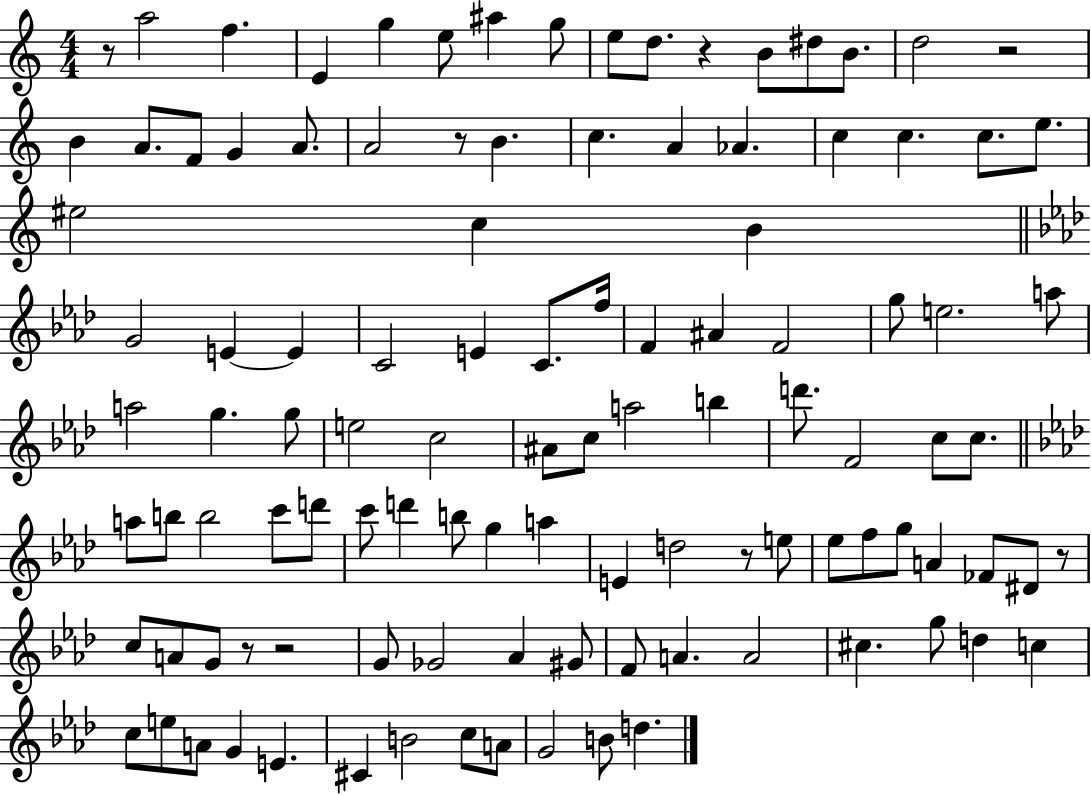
{
  \clef treble
  \numericTimeSignature
  \time 4/4
  \key c \major
  r8 a''2 f''4. | e'4 g''4 e''8 ais''4 g''8 | e''8 d''8. r4 b'8 dis''8 b'8. | d''2 r2 | \break b'4 a'8. f'8 g'4 a'8. | a'2 r8 b'4. | c''4. a'4 aes'4. | c''4 c''4. c''8. e''8. | \break eis''2 c''4 b'4 | \bar "||" \break \key aes \major g'2 e'4~ e'4 | c'2 e'4 c'8. f''16 | f'4 ais'4 f'2 | g''8 e''2. a''8 | \break a''2 g''4. g''8 | e''2 c''2 | ais'8 c''8 a''2 b''4 | d'''8. f'2 c''8 c''8. | \break \bar "||" \break \key f \minor a''8 b''8 b''2 c'''8 d'''8 | c'''8 d'''4 b''8 g''4 a''4 | e'4 d''2 r8 e''8 | ees''8 f''8 g''8 a'4 fes'8 dis'8 r8 | \break c''8 a'8 g'8 r8 r2 | g'8 ges'2 aes'4 gis'8 | f'8 a'4. a'2 | cis''4. g''8 d''4 c''4 | \break c''8 e''8 a'8 g'4 e'4. | cis'4 b'2 c''8 a'8 | g'2 b'8 d''4. | \bar "|."
}